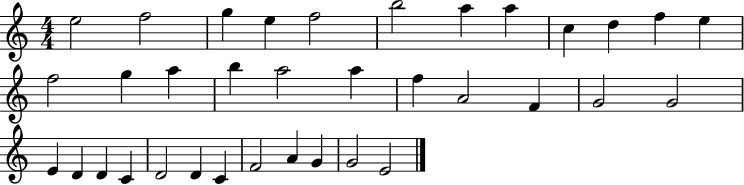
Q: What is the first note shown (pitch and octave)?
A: E5